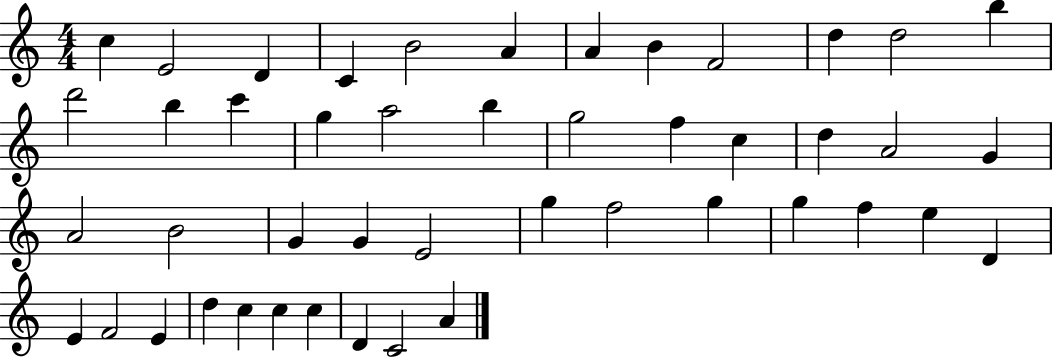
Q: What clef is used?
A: treble